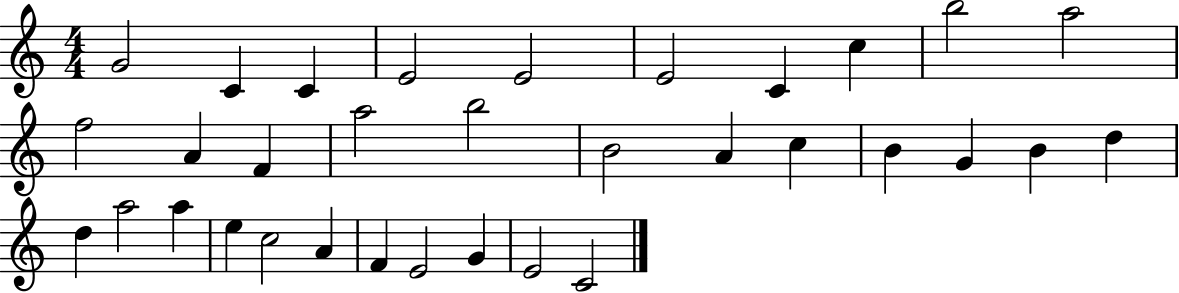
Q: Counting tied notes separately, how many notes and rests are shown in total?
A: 33